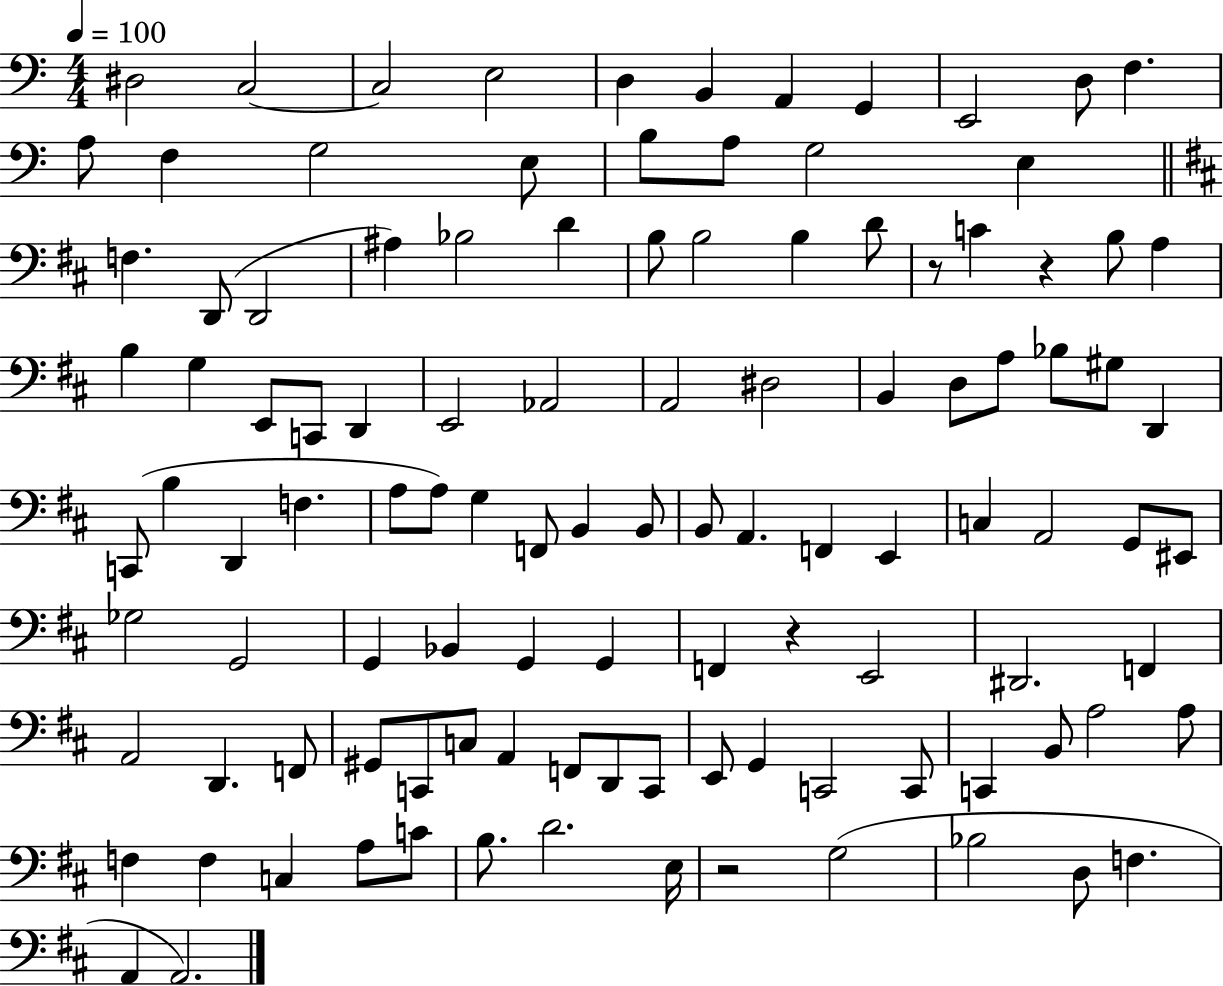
X:1
T:
M:4/4
L:1/8
Q:1/4=100
K:C clef=bass
^D,4 C,4- | C,4 E,4 | D,2 B,,2 A,,2 G,,2 | E,,4 D, F,3 |
A, F,2 G,4 E, | B, A, G,4 E,2 ||
K:D clef=bass
=F,3 (D,, D,,4 | ^A,2) _B,4 D2 | B, B,4 B,2 D | z =C2 z2 B, A,2 |
B,2 G,2 E,, =C,, D,,2 | E,,4 _A,,4 | A,,4 ^D,4 | B,,2 D, A, _B, ^G, D,,2 |
(=C,, B,2 D,,2 =F,3 | A, A,) G,2 =F,, B,,2 B,, | B,, A,,3 =F,,2 E,,2 | =C,2 A,,4 G,, ^E,, |
_G,4 =G,,4 | G,,2 _B,,2 G,,2 G,,2 | =F,,2 z2 E,,4 | ^D,,6 =F,,2 |
A,,4 D,,3 =F,, | ^G,, =C,, =C, A,,2 =F,, D,, =C,, | E,, G,,2 =C,,4 =C,, | =C,,2 B,, A,4 A, |
=F,2 =F,2 =C,2 A, =C | B,3/2 D6 E,/2 | z4 (G,4 | _B,4 D, =F,3 |
A,,2 A,,6) |]